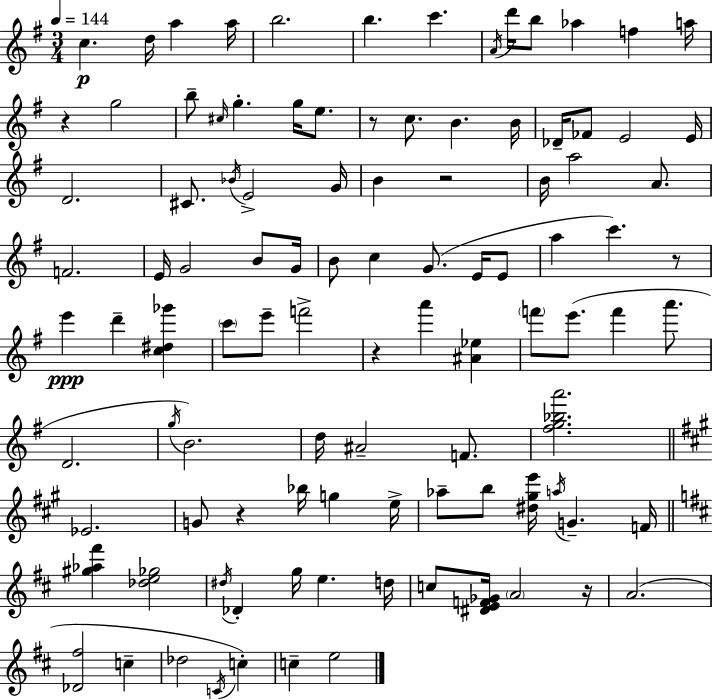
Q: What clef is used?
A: treble